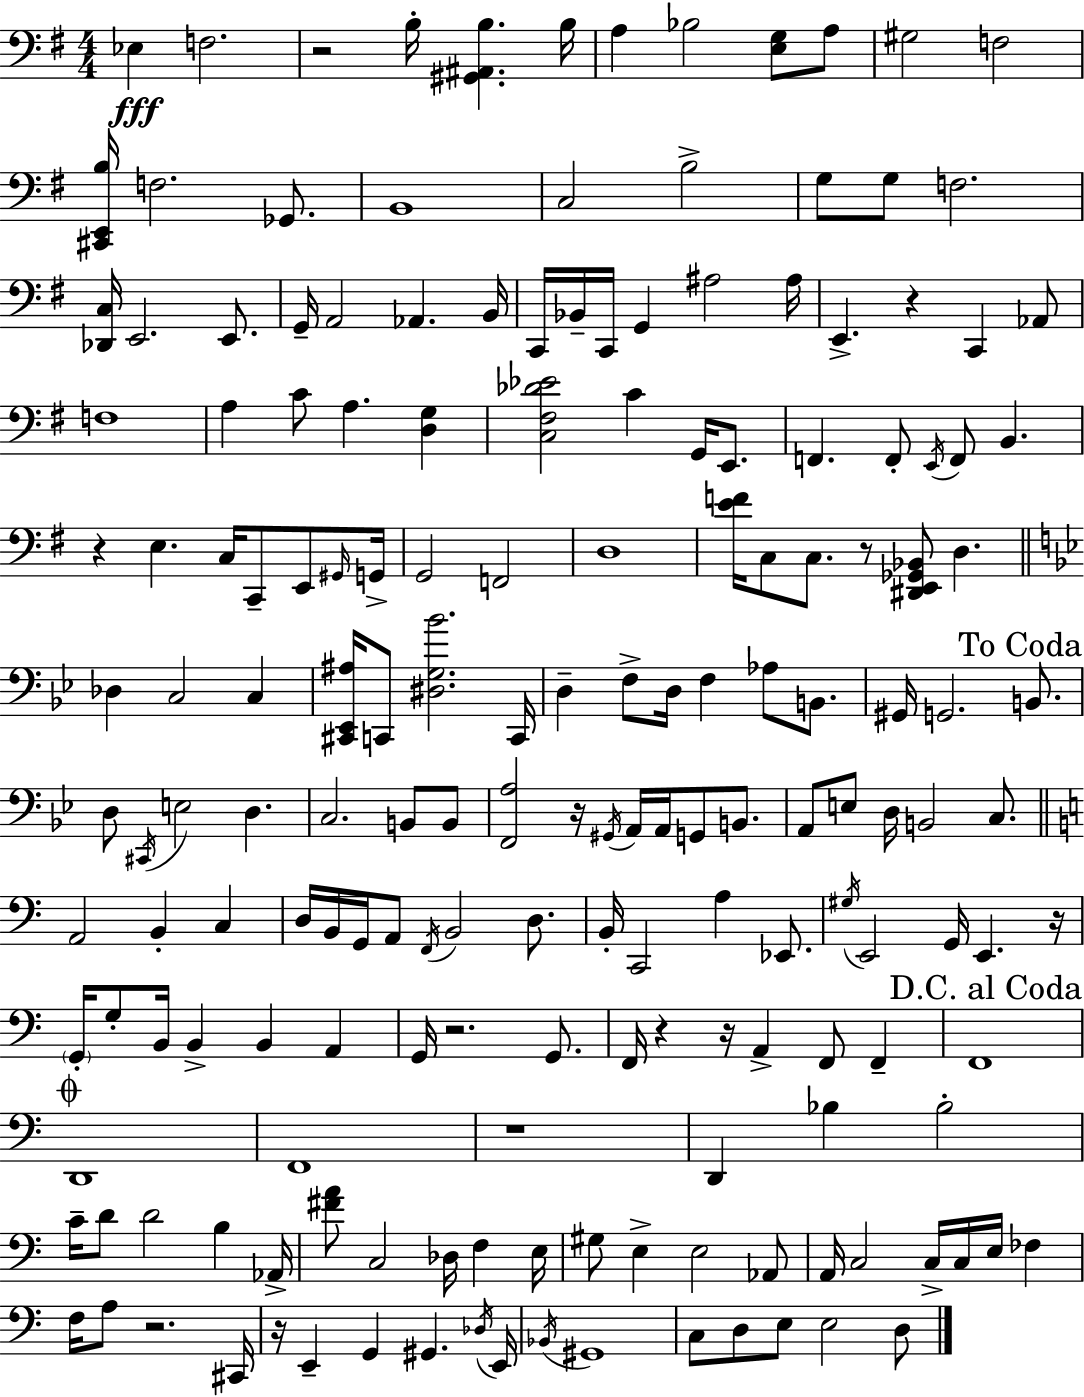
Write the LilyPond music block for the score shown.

{
  \clef bass
  \numericTimeSignature
  \time 4/4
  \key g \major
  ees4\fff f2. | r2 b16-. <gis, ais, b>4. b16 | a4 bes2 <e g>8 a8 | gis2 f2 | \break <cis, e, b>16 f2. ges,8. | b,1 | c2 b2-> | g8 g8 f2. | \break <des, c>16 e,2. e,8. | g,16-- a,2 aes,4. b,16 | c,16 bes,16-- c,16 g,4 ais2 ais16 | e,4.-> r4 c,4 aes,8 | \break f1 | a4 c'8 a4. <d g>4 | <c fis des' ees'>2 c'4 g,16 e,8. | f,4. f,8-. \acciaccatura { e,16 } f,8 b,4. | \break r4 e4. c16 c,8-- e,8 \grace { gis,16 } g,16-> | g,2 f,2 | d1 | <e' f'>16 c8 c8. r8 <dis, e, ges, bes,>8 d4. | \break \bar "||" \break \key bes \major des4 c2 c4 | <cis, ees, ais>16 c,8 <dis g bes'>2. c,16 | d4-- f8-> d16 f4 aes8 b,8. | gis,16 g,2. b,8. | \break \once \override Score.RehearsalMark.break-visibility = #begin-of-line-invisible \once \override Score.RehearsalMark.self-alignment-X = #RIGHT \mark "To Coda" d8 \acciaccatura { cis,16 } e2 d4. | c2. b,8 b,8 | <f, a>2 r16 \acciaccatura { gis,16 } a,16 a,16 g,8 b,8. | a,8 e8 d16 b,2 c8. | \break \bar "||" \break \key c \major a,2 b,4-. c4 | d16 b,16 g,16 a,8 \acciaccatura { f,16 } b,2 d8. | b,16-. c,2 a4 ees,8. | \acciaccatura { gis16 } e,2 g,16 e,4. r16 | \break \parenthesize g,16-. g8-. b,16 b,4-> b,4 a,4 | g,16 r2. g,8. | f,16 r4 r16 a,4-> f,8 f,4-- | f,1 | \break \once \override Score.RehearsalMark.break-visibility = #begin-of-line-invisible \once \override Score.RehearsalMark.self-alignment-X = #RIGHT \mark "D.C. al Coda" <>^\markup { \musicglyph "scripts.coda" } d,1 | f,1 | r1 | d,4 bes4 bes2-. | \break c'16-- d'8 d'2 b4 aes,16-> | <fis' a'>8 c2 des16 f4 e16 | gis8 e4-> e2 aes,8 | a,16 c2 c16-> c16 e16 fes4 | \break f16 a8 r2. cis,16 | r16 e,4-- g,4 gis,4. \acciaccatura { des16 } e,16 | \acciaccatura { bes,16 } gis,1 | c8 d8 e8 e2 d8 | \break \bar "|."
}